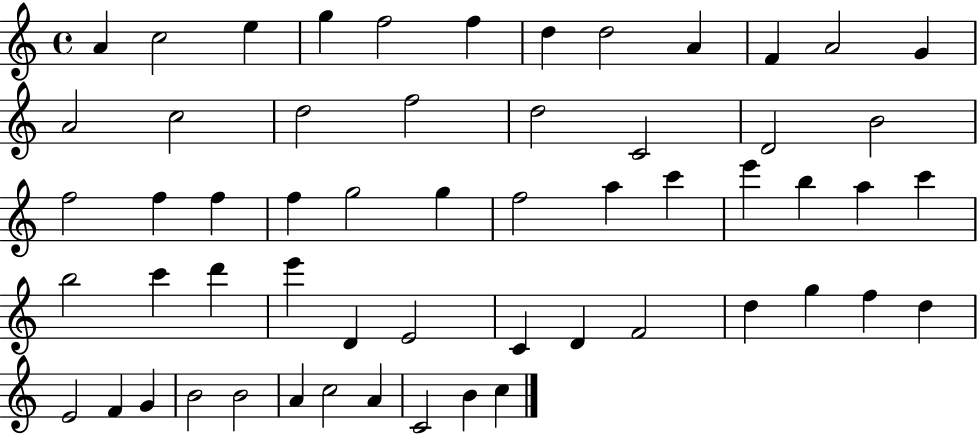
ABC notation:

X:1
T:
M:C
L:1/8
K:C
A2 c4 e2 | g2 f4 f2 | d2 d4 A2 | F2 A4 G2 |
A4 c4 | d4 f4 | d4 C4 | D4 B4 |
f4 f2 f2 | f2 g4 g2 | f4 a2 c'2 | e'2 b2 a2 c'2 |
b4 c'2 d'2 | e'2 D2 E4 | C2 D2 F4 | d2 g2 f2 d2 |
E4 F2 G2 | B4 B4 | A2 c4 A2 | C4 B2 c2 |]